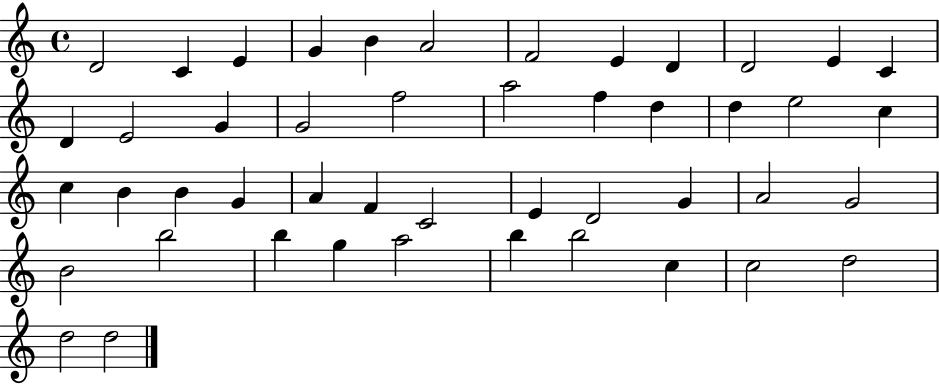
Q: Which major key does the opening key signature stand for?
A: C major